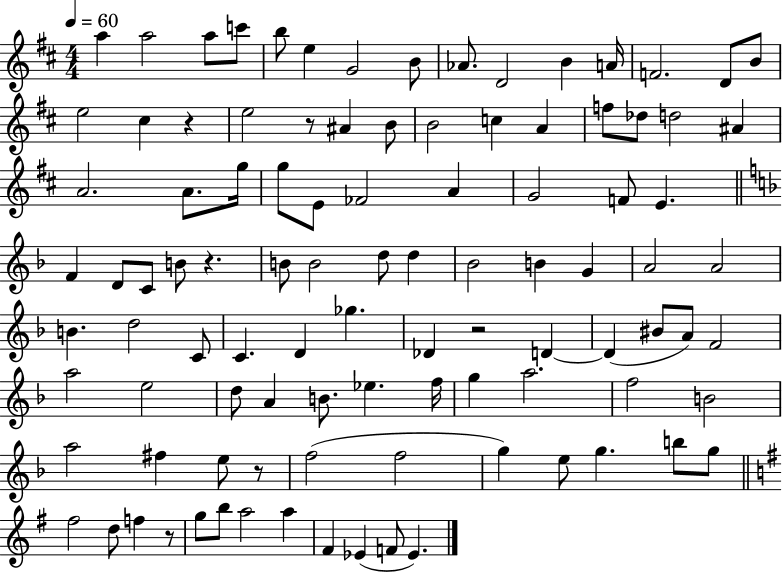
A5/q A5/h A5/e C6/e B5/e E5/q G4/h B4/e Ab4/e. D4/h B4/q A4/s F4/h. D4/e B4/e E5/h C#5/q R/q E5/h R/e A#4/q B4/e B4/h C5/q A4/q F5/e Db5/e D5/h A#4/q A4/h. A4/e. G5/s G5/e E4/e Fb4/h A4/q G4/h F4/e E4/q. F4/q D4/e C4/e B4/e R/q. B4/e B4/h D5/e D5/q Bb4/h B4/q G4/q A4/h A4/h B4/q. D5/h C4/e C4/q. D4/q Gb5/q. Db4/q R/h D4/q D4/q B#4/e A4/e F4/h A5/h E5/h D5/e A4/q B4/e. Eb5/q. F5/s G5/q A5/h. F5/h B4/h A5/h F#5/q E5/e R/e F5/h F5/h G5/q E5/e G5/q. B5/e G5/e F#5/h D5/e F5/q R/e G5/e B5/e A5/h A5/q F#4/q Eb4/q F4/e Eb4/q.